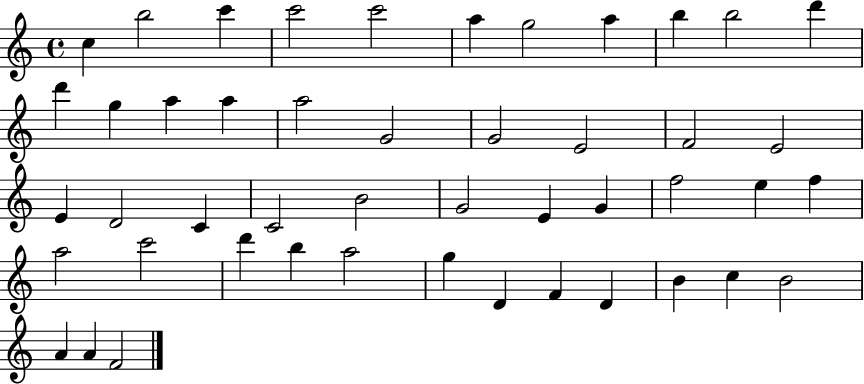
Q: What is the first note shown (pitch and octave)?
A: C5